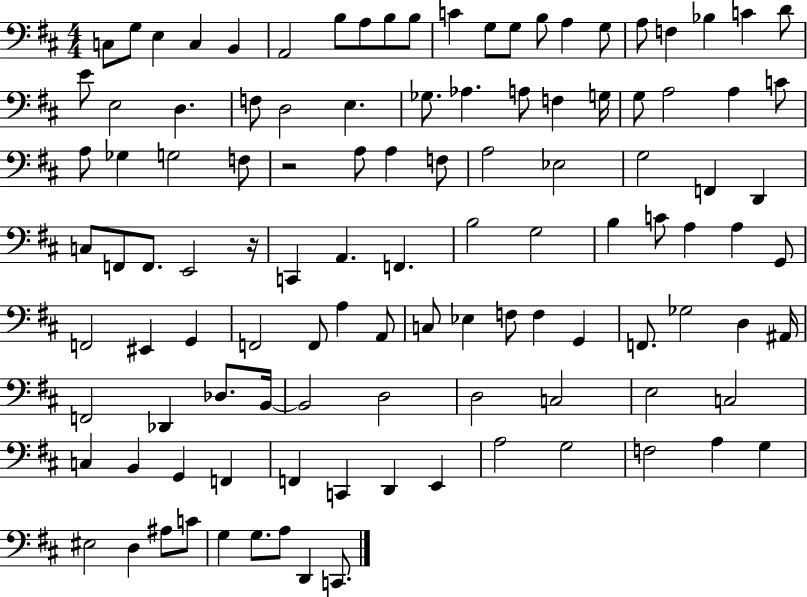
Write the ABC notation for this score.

X:1
T:
M:4/4
L:1/8
K:D clef=bass
=C, G, E,2 =C,2 B,,2 | A,,4 B, A, B, B, | =C2 G, G, B, A,2 G, | A, =F,2 _B,2 =C2 D |
E E,4 D,3 | =F, D,4 E,3 | _G,3/2 _A,3 =A, =F,2 =G,/2 | G, A,4 A,2 =C |
A, _G,2 =G,4 =F, | z4 A, A,2 =F, | A,4 _E,4 | G,4 =F,,2 D,,2 |
=C, =F,, =F,,3/2 E,,4 z/2 | =C,,2 A,,3 =F,,3 | B,4 G,4 | B,2 =C A,2 A,2 G,, |
=F,,4 ^E,,2 G,,2 | =F,,4 =F,, A,2 A,, | =C, _E,2 =F, =F,2 G,,2 | =F,,3/2 _G,4 D,2 ^A,,/2 |
=F,,4 _D,,2 _D,3/2 B,,/2- | B,,4 D,4 | D,4 =C,4 | E,4 =C,4 |
=C,2 B,,2 G,,2 =F,,2 | =F,,2 =C,,2 D,,2 E,,2 | A,4 G,4 | =F,4 A,2 G,2 |
^E,4 D,2 ^A, =C | G,2 G,3/2 A, D,,2 =C,,3/2 |]